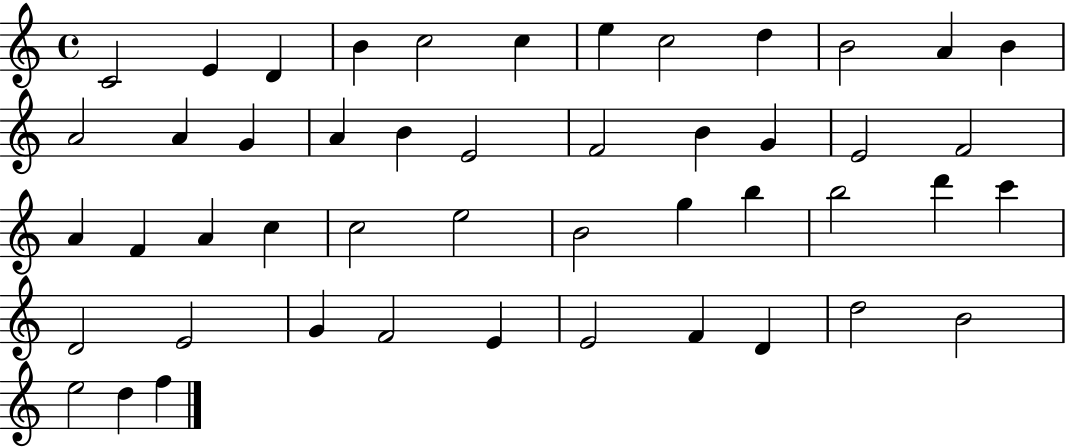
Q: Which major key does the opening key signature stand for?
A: C major